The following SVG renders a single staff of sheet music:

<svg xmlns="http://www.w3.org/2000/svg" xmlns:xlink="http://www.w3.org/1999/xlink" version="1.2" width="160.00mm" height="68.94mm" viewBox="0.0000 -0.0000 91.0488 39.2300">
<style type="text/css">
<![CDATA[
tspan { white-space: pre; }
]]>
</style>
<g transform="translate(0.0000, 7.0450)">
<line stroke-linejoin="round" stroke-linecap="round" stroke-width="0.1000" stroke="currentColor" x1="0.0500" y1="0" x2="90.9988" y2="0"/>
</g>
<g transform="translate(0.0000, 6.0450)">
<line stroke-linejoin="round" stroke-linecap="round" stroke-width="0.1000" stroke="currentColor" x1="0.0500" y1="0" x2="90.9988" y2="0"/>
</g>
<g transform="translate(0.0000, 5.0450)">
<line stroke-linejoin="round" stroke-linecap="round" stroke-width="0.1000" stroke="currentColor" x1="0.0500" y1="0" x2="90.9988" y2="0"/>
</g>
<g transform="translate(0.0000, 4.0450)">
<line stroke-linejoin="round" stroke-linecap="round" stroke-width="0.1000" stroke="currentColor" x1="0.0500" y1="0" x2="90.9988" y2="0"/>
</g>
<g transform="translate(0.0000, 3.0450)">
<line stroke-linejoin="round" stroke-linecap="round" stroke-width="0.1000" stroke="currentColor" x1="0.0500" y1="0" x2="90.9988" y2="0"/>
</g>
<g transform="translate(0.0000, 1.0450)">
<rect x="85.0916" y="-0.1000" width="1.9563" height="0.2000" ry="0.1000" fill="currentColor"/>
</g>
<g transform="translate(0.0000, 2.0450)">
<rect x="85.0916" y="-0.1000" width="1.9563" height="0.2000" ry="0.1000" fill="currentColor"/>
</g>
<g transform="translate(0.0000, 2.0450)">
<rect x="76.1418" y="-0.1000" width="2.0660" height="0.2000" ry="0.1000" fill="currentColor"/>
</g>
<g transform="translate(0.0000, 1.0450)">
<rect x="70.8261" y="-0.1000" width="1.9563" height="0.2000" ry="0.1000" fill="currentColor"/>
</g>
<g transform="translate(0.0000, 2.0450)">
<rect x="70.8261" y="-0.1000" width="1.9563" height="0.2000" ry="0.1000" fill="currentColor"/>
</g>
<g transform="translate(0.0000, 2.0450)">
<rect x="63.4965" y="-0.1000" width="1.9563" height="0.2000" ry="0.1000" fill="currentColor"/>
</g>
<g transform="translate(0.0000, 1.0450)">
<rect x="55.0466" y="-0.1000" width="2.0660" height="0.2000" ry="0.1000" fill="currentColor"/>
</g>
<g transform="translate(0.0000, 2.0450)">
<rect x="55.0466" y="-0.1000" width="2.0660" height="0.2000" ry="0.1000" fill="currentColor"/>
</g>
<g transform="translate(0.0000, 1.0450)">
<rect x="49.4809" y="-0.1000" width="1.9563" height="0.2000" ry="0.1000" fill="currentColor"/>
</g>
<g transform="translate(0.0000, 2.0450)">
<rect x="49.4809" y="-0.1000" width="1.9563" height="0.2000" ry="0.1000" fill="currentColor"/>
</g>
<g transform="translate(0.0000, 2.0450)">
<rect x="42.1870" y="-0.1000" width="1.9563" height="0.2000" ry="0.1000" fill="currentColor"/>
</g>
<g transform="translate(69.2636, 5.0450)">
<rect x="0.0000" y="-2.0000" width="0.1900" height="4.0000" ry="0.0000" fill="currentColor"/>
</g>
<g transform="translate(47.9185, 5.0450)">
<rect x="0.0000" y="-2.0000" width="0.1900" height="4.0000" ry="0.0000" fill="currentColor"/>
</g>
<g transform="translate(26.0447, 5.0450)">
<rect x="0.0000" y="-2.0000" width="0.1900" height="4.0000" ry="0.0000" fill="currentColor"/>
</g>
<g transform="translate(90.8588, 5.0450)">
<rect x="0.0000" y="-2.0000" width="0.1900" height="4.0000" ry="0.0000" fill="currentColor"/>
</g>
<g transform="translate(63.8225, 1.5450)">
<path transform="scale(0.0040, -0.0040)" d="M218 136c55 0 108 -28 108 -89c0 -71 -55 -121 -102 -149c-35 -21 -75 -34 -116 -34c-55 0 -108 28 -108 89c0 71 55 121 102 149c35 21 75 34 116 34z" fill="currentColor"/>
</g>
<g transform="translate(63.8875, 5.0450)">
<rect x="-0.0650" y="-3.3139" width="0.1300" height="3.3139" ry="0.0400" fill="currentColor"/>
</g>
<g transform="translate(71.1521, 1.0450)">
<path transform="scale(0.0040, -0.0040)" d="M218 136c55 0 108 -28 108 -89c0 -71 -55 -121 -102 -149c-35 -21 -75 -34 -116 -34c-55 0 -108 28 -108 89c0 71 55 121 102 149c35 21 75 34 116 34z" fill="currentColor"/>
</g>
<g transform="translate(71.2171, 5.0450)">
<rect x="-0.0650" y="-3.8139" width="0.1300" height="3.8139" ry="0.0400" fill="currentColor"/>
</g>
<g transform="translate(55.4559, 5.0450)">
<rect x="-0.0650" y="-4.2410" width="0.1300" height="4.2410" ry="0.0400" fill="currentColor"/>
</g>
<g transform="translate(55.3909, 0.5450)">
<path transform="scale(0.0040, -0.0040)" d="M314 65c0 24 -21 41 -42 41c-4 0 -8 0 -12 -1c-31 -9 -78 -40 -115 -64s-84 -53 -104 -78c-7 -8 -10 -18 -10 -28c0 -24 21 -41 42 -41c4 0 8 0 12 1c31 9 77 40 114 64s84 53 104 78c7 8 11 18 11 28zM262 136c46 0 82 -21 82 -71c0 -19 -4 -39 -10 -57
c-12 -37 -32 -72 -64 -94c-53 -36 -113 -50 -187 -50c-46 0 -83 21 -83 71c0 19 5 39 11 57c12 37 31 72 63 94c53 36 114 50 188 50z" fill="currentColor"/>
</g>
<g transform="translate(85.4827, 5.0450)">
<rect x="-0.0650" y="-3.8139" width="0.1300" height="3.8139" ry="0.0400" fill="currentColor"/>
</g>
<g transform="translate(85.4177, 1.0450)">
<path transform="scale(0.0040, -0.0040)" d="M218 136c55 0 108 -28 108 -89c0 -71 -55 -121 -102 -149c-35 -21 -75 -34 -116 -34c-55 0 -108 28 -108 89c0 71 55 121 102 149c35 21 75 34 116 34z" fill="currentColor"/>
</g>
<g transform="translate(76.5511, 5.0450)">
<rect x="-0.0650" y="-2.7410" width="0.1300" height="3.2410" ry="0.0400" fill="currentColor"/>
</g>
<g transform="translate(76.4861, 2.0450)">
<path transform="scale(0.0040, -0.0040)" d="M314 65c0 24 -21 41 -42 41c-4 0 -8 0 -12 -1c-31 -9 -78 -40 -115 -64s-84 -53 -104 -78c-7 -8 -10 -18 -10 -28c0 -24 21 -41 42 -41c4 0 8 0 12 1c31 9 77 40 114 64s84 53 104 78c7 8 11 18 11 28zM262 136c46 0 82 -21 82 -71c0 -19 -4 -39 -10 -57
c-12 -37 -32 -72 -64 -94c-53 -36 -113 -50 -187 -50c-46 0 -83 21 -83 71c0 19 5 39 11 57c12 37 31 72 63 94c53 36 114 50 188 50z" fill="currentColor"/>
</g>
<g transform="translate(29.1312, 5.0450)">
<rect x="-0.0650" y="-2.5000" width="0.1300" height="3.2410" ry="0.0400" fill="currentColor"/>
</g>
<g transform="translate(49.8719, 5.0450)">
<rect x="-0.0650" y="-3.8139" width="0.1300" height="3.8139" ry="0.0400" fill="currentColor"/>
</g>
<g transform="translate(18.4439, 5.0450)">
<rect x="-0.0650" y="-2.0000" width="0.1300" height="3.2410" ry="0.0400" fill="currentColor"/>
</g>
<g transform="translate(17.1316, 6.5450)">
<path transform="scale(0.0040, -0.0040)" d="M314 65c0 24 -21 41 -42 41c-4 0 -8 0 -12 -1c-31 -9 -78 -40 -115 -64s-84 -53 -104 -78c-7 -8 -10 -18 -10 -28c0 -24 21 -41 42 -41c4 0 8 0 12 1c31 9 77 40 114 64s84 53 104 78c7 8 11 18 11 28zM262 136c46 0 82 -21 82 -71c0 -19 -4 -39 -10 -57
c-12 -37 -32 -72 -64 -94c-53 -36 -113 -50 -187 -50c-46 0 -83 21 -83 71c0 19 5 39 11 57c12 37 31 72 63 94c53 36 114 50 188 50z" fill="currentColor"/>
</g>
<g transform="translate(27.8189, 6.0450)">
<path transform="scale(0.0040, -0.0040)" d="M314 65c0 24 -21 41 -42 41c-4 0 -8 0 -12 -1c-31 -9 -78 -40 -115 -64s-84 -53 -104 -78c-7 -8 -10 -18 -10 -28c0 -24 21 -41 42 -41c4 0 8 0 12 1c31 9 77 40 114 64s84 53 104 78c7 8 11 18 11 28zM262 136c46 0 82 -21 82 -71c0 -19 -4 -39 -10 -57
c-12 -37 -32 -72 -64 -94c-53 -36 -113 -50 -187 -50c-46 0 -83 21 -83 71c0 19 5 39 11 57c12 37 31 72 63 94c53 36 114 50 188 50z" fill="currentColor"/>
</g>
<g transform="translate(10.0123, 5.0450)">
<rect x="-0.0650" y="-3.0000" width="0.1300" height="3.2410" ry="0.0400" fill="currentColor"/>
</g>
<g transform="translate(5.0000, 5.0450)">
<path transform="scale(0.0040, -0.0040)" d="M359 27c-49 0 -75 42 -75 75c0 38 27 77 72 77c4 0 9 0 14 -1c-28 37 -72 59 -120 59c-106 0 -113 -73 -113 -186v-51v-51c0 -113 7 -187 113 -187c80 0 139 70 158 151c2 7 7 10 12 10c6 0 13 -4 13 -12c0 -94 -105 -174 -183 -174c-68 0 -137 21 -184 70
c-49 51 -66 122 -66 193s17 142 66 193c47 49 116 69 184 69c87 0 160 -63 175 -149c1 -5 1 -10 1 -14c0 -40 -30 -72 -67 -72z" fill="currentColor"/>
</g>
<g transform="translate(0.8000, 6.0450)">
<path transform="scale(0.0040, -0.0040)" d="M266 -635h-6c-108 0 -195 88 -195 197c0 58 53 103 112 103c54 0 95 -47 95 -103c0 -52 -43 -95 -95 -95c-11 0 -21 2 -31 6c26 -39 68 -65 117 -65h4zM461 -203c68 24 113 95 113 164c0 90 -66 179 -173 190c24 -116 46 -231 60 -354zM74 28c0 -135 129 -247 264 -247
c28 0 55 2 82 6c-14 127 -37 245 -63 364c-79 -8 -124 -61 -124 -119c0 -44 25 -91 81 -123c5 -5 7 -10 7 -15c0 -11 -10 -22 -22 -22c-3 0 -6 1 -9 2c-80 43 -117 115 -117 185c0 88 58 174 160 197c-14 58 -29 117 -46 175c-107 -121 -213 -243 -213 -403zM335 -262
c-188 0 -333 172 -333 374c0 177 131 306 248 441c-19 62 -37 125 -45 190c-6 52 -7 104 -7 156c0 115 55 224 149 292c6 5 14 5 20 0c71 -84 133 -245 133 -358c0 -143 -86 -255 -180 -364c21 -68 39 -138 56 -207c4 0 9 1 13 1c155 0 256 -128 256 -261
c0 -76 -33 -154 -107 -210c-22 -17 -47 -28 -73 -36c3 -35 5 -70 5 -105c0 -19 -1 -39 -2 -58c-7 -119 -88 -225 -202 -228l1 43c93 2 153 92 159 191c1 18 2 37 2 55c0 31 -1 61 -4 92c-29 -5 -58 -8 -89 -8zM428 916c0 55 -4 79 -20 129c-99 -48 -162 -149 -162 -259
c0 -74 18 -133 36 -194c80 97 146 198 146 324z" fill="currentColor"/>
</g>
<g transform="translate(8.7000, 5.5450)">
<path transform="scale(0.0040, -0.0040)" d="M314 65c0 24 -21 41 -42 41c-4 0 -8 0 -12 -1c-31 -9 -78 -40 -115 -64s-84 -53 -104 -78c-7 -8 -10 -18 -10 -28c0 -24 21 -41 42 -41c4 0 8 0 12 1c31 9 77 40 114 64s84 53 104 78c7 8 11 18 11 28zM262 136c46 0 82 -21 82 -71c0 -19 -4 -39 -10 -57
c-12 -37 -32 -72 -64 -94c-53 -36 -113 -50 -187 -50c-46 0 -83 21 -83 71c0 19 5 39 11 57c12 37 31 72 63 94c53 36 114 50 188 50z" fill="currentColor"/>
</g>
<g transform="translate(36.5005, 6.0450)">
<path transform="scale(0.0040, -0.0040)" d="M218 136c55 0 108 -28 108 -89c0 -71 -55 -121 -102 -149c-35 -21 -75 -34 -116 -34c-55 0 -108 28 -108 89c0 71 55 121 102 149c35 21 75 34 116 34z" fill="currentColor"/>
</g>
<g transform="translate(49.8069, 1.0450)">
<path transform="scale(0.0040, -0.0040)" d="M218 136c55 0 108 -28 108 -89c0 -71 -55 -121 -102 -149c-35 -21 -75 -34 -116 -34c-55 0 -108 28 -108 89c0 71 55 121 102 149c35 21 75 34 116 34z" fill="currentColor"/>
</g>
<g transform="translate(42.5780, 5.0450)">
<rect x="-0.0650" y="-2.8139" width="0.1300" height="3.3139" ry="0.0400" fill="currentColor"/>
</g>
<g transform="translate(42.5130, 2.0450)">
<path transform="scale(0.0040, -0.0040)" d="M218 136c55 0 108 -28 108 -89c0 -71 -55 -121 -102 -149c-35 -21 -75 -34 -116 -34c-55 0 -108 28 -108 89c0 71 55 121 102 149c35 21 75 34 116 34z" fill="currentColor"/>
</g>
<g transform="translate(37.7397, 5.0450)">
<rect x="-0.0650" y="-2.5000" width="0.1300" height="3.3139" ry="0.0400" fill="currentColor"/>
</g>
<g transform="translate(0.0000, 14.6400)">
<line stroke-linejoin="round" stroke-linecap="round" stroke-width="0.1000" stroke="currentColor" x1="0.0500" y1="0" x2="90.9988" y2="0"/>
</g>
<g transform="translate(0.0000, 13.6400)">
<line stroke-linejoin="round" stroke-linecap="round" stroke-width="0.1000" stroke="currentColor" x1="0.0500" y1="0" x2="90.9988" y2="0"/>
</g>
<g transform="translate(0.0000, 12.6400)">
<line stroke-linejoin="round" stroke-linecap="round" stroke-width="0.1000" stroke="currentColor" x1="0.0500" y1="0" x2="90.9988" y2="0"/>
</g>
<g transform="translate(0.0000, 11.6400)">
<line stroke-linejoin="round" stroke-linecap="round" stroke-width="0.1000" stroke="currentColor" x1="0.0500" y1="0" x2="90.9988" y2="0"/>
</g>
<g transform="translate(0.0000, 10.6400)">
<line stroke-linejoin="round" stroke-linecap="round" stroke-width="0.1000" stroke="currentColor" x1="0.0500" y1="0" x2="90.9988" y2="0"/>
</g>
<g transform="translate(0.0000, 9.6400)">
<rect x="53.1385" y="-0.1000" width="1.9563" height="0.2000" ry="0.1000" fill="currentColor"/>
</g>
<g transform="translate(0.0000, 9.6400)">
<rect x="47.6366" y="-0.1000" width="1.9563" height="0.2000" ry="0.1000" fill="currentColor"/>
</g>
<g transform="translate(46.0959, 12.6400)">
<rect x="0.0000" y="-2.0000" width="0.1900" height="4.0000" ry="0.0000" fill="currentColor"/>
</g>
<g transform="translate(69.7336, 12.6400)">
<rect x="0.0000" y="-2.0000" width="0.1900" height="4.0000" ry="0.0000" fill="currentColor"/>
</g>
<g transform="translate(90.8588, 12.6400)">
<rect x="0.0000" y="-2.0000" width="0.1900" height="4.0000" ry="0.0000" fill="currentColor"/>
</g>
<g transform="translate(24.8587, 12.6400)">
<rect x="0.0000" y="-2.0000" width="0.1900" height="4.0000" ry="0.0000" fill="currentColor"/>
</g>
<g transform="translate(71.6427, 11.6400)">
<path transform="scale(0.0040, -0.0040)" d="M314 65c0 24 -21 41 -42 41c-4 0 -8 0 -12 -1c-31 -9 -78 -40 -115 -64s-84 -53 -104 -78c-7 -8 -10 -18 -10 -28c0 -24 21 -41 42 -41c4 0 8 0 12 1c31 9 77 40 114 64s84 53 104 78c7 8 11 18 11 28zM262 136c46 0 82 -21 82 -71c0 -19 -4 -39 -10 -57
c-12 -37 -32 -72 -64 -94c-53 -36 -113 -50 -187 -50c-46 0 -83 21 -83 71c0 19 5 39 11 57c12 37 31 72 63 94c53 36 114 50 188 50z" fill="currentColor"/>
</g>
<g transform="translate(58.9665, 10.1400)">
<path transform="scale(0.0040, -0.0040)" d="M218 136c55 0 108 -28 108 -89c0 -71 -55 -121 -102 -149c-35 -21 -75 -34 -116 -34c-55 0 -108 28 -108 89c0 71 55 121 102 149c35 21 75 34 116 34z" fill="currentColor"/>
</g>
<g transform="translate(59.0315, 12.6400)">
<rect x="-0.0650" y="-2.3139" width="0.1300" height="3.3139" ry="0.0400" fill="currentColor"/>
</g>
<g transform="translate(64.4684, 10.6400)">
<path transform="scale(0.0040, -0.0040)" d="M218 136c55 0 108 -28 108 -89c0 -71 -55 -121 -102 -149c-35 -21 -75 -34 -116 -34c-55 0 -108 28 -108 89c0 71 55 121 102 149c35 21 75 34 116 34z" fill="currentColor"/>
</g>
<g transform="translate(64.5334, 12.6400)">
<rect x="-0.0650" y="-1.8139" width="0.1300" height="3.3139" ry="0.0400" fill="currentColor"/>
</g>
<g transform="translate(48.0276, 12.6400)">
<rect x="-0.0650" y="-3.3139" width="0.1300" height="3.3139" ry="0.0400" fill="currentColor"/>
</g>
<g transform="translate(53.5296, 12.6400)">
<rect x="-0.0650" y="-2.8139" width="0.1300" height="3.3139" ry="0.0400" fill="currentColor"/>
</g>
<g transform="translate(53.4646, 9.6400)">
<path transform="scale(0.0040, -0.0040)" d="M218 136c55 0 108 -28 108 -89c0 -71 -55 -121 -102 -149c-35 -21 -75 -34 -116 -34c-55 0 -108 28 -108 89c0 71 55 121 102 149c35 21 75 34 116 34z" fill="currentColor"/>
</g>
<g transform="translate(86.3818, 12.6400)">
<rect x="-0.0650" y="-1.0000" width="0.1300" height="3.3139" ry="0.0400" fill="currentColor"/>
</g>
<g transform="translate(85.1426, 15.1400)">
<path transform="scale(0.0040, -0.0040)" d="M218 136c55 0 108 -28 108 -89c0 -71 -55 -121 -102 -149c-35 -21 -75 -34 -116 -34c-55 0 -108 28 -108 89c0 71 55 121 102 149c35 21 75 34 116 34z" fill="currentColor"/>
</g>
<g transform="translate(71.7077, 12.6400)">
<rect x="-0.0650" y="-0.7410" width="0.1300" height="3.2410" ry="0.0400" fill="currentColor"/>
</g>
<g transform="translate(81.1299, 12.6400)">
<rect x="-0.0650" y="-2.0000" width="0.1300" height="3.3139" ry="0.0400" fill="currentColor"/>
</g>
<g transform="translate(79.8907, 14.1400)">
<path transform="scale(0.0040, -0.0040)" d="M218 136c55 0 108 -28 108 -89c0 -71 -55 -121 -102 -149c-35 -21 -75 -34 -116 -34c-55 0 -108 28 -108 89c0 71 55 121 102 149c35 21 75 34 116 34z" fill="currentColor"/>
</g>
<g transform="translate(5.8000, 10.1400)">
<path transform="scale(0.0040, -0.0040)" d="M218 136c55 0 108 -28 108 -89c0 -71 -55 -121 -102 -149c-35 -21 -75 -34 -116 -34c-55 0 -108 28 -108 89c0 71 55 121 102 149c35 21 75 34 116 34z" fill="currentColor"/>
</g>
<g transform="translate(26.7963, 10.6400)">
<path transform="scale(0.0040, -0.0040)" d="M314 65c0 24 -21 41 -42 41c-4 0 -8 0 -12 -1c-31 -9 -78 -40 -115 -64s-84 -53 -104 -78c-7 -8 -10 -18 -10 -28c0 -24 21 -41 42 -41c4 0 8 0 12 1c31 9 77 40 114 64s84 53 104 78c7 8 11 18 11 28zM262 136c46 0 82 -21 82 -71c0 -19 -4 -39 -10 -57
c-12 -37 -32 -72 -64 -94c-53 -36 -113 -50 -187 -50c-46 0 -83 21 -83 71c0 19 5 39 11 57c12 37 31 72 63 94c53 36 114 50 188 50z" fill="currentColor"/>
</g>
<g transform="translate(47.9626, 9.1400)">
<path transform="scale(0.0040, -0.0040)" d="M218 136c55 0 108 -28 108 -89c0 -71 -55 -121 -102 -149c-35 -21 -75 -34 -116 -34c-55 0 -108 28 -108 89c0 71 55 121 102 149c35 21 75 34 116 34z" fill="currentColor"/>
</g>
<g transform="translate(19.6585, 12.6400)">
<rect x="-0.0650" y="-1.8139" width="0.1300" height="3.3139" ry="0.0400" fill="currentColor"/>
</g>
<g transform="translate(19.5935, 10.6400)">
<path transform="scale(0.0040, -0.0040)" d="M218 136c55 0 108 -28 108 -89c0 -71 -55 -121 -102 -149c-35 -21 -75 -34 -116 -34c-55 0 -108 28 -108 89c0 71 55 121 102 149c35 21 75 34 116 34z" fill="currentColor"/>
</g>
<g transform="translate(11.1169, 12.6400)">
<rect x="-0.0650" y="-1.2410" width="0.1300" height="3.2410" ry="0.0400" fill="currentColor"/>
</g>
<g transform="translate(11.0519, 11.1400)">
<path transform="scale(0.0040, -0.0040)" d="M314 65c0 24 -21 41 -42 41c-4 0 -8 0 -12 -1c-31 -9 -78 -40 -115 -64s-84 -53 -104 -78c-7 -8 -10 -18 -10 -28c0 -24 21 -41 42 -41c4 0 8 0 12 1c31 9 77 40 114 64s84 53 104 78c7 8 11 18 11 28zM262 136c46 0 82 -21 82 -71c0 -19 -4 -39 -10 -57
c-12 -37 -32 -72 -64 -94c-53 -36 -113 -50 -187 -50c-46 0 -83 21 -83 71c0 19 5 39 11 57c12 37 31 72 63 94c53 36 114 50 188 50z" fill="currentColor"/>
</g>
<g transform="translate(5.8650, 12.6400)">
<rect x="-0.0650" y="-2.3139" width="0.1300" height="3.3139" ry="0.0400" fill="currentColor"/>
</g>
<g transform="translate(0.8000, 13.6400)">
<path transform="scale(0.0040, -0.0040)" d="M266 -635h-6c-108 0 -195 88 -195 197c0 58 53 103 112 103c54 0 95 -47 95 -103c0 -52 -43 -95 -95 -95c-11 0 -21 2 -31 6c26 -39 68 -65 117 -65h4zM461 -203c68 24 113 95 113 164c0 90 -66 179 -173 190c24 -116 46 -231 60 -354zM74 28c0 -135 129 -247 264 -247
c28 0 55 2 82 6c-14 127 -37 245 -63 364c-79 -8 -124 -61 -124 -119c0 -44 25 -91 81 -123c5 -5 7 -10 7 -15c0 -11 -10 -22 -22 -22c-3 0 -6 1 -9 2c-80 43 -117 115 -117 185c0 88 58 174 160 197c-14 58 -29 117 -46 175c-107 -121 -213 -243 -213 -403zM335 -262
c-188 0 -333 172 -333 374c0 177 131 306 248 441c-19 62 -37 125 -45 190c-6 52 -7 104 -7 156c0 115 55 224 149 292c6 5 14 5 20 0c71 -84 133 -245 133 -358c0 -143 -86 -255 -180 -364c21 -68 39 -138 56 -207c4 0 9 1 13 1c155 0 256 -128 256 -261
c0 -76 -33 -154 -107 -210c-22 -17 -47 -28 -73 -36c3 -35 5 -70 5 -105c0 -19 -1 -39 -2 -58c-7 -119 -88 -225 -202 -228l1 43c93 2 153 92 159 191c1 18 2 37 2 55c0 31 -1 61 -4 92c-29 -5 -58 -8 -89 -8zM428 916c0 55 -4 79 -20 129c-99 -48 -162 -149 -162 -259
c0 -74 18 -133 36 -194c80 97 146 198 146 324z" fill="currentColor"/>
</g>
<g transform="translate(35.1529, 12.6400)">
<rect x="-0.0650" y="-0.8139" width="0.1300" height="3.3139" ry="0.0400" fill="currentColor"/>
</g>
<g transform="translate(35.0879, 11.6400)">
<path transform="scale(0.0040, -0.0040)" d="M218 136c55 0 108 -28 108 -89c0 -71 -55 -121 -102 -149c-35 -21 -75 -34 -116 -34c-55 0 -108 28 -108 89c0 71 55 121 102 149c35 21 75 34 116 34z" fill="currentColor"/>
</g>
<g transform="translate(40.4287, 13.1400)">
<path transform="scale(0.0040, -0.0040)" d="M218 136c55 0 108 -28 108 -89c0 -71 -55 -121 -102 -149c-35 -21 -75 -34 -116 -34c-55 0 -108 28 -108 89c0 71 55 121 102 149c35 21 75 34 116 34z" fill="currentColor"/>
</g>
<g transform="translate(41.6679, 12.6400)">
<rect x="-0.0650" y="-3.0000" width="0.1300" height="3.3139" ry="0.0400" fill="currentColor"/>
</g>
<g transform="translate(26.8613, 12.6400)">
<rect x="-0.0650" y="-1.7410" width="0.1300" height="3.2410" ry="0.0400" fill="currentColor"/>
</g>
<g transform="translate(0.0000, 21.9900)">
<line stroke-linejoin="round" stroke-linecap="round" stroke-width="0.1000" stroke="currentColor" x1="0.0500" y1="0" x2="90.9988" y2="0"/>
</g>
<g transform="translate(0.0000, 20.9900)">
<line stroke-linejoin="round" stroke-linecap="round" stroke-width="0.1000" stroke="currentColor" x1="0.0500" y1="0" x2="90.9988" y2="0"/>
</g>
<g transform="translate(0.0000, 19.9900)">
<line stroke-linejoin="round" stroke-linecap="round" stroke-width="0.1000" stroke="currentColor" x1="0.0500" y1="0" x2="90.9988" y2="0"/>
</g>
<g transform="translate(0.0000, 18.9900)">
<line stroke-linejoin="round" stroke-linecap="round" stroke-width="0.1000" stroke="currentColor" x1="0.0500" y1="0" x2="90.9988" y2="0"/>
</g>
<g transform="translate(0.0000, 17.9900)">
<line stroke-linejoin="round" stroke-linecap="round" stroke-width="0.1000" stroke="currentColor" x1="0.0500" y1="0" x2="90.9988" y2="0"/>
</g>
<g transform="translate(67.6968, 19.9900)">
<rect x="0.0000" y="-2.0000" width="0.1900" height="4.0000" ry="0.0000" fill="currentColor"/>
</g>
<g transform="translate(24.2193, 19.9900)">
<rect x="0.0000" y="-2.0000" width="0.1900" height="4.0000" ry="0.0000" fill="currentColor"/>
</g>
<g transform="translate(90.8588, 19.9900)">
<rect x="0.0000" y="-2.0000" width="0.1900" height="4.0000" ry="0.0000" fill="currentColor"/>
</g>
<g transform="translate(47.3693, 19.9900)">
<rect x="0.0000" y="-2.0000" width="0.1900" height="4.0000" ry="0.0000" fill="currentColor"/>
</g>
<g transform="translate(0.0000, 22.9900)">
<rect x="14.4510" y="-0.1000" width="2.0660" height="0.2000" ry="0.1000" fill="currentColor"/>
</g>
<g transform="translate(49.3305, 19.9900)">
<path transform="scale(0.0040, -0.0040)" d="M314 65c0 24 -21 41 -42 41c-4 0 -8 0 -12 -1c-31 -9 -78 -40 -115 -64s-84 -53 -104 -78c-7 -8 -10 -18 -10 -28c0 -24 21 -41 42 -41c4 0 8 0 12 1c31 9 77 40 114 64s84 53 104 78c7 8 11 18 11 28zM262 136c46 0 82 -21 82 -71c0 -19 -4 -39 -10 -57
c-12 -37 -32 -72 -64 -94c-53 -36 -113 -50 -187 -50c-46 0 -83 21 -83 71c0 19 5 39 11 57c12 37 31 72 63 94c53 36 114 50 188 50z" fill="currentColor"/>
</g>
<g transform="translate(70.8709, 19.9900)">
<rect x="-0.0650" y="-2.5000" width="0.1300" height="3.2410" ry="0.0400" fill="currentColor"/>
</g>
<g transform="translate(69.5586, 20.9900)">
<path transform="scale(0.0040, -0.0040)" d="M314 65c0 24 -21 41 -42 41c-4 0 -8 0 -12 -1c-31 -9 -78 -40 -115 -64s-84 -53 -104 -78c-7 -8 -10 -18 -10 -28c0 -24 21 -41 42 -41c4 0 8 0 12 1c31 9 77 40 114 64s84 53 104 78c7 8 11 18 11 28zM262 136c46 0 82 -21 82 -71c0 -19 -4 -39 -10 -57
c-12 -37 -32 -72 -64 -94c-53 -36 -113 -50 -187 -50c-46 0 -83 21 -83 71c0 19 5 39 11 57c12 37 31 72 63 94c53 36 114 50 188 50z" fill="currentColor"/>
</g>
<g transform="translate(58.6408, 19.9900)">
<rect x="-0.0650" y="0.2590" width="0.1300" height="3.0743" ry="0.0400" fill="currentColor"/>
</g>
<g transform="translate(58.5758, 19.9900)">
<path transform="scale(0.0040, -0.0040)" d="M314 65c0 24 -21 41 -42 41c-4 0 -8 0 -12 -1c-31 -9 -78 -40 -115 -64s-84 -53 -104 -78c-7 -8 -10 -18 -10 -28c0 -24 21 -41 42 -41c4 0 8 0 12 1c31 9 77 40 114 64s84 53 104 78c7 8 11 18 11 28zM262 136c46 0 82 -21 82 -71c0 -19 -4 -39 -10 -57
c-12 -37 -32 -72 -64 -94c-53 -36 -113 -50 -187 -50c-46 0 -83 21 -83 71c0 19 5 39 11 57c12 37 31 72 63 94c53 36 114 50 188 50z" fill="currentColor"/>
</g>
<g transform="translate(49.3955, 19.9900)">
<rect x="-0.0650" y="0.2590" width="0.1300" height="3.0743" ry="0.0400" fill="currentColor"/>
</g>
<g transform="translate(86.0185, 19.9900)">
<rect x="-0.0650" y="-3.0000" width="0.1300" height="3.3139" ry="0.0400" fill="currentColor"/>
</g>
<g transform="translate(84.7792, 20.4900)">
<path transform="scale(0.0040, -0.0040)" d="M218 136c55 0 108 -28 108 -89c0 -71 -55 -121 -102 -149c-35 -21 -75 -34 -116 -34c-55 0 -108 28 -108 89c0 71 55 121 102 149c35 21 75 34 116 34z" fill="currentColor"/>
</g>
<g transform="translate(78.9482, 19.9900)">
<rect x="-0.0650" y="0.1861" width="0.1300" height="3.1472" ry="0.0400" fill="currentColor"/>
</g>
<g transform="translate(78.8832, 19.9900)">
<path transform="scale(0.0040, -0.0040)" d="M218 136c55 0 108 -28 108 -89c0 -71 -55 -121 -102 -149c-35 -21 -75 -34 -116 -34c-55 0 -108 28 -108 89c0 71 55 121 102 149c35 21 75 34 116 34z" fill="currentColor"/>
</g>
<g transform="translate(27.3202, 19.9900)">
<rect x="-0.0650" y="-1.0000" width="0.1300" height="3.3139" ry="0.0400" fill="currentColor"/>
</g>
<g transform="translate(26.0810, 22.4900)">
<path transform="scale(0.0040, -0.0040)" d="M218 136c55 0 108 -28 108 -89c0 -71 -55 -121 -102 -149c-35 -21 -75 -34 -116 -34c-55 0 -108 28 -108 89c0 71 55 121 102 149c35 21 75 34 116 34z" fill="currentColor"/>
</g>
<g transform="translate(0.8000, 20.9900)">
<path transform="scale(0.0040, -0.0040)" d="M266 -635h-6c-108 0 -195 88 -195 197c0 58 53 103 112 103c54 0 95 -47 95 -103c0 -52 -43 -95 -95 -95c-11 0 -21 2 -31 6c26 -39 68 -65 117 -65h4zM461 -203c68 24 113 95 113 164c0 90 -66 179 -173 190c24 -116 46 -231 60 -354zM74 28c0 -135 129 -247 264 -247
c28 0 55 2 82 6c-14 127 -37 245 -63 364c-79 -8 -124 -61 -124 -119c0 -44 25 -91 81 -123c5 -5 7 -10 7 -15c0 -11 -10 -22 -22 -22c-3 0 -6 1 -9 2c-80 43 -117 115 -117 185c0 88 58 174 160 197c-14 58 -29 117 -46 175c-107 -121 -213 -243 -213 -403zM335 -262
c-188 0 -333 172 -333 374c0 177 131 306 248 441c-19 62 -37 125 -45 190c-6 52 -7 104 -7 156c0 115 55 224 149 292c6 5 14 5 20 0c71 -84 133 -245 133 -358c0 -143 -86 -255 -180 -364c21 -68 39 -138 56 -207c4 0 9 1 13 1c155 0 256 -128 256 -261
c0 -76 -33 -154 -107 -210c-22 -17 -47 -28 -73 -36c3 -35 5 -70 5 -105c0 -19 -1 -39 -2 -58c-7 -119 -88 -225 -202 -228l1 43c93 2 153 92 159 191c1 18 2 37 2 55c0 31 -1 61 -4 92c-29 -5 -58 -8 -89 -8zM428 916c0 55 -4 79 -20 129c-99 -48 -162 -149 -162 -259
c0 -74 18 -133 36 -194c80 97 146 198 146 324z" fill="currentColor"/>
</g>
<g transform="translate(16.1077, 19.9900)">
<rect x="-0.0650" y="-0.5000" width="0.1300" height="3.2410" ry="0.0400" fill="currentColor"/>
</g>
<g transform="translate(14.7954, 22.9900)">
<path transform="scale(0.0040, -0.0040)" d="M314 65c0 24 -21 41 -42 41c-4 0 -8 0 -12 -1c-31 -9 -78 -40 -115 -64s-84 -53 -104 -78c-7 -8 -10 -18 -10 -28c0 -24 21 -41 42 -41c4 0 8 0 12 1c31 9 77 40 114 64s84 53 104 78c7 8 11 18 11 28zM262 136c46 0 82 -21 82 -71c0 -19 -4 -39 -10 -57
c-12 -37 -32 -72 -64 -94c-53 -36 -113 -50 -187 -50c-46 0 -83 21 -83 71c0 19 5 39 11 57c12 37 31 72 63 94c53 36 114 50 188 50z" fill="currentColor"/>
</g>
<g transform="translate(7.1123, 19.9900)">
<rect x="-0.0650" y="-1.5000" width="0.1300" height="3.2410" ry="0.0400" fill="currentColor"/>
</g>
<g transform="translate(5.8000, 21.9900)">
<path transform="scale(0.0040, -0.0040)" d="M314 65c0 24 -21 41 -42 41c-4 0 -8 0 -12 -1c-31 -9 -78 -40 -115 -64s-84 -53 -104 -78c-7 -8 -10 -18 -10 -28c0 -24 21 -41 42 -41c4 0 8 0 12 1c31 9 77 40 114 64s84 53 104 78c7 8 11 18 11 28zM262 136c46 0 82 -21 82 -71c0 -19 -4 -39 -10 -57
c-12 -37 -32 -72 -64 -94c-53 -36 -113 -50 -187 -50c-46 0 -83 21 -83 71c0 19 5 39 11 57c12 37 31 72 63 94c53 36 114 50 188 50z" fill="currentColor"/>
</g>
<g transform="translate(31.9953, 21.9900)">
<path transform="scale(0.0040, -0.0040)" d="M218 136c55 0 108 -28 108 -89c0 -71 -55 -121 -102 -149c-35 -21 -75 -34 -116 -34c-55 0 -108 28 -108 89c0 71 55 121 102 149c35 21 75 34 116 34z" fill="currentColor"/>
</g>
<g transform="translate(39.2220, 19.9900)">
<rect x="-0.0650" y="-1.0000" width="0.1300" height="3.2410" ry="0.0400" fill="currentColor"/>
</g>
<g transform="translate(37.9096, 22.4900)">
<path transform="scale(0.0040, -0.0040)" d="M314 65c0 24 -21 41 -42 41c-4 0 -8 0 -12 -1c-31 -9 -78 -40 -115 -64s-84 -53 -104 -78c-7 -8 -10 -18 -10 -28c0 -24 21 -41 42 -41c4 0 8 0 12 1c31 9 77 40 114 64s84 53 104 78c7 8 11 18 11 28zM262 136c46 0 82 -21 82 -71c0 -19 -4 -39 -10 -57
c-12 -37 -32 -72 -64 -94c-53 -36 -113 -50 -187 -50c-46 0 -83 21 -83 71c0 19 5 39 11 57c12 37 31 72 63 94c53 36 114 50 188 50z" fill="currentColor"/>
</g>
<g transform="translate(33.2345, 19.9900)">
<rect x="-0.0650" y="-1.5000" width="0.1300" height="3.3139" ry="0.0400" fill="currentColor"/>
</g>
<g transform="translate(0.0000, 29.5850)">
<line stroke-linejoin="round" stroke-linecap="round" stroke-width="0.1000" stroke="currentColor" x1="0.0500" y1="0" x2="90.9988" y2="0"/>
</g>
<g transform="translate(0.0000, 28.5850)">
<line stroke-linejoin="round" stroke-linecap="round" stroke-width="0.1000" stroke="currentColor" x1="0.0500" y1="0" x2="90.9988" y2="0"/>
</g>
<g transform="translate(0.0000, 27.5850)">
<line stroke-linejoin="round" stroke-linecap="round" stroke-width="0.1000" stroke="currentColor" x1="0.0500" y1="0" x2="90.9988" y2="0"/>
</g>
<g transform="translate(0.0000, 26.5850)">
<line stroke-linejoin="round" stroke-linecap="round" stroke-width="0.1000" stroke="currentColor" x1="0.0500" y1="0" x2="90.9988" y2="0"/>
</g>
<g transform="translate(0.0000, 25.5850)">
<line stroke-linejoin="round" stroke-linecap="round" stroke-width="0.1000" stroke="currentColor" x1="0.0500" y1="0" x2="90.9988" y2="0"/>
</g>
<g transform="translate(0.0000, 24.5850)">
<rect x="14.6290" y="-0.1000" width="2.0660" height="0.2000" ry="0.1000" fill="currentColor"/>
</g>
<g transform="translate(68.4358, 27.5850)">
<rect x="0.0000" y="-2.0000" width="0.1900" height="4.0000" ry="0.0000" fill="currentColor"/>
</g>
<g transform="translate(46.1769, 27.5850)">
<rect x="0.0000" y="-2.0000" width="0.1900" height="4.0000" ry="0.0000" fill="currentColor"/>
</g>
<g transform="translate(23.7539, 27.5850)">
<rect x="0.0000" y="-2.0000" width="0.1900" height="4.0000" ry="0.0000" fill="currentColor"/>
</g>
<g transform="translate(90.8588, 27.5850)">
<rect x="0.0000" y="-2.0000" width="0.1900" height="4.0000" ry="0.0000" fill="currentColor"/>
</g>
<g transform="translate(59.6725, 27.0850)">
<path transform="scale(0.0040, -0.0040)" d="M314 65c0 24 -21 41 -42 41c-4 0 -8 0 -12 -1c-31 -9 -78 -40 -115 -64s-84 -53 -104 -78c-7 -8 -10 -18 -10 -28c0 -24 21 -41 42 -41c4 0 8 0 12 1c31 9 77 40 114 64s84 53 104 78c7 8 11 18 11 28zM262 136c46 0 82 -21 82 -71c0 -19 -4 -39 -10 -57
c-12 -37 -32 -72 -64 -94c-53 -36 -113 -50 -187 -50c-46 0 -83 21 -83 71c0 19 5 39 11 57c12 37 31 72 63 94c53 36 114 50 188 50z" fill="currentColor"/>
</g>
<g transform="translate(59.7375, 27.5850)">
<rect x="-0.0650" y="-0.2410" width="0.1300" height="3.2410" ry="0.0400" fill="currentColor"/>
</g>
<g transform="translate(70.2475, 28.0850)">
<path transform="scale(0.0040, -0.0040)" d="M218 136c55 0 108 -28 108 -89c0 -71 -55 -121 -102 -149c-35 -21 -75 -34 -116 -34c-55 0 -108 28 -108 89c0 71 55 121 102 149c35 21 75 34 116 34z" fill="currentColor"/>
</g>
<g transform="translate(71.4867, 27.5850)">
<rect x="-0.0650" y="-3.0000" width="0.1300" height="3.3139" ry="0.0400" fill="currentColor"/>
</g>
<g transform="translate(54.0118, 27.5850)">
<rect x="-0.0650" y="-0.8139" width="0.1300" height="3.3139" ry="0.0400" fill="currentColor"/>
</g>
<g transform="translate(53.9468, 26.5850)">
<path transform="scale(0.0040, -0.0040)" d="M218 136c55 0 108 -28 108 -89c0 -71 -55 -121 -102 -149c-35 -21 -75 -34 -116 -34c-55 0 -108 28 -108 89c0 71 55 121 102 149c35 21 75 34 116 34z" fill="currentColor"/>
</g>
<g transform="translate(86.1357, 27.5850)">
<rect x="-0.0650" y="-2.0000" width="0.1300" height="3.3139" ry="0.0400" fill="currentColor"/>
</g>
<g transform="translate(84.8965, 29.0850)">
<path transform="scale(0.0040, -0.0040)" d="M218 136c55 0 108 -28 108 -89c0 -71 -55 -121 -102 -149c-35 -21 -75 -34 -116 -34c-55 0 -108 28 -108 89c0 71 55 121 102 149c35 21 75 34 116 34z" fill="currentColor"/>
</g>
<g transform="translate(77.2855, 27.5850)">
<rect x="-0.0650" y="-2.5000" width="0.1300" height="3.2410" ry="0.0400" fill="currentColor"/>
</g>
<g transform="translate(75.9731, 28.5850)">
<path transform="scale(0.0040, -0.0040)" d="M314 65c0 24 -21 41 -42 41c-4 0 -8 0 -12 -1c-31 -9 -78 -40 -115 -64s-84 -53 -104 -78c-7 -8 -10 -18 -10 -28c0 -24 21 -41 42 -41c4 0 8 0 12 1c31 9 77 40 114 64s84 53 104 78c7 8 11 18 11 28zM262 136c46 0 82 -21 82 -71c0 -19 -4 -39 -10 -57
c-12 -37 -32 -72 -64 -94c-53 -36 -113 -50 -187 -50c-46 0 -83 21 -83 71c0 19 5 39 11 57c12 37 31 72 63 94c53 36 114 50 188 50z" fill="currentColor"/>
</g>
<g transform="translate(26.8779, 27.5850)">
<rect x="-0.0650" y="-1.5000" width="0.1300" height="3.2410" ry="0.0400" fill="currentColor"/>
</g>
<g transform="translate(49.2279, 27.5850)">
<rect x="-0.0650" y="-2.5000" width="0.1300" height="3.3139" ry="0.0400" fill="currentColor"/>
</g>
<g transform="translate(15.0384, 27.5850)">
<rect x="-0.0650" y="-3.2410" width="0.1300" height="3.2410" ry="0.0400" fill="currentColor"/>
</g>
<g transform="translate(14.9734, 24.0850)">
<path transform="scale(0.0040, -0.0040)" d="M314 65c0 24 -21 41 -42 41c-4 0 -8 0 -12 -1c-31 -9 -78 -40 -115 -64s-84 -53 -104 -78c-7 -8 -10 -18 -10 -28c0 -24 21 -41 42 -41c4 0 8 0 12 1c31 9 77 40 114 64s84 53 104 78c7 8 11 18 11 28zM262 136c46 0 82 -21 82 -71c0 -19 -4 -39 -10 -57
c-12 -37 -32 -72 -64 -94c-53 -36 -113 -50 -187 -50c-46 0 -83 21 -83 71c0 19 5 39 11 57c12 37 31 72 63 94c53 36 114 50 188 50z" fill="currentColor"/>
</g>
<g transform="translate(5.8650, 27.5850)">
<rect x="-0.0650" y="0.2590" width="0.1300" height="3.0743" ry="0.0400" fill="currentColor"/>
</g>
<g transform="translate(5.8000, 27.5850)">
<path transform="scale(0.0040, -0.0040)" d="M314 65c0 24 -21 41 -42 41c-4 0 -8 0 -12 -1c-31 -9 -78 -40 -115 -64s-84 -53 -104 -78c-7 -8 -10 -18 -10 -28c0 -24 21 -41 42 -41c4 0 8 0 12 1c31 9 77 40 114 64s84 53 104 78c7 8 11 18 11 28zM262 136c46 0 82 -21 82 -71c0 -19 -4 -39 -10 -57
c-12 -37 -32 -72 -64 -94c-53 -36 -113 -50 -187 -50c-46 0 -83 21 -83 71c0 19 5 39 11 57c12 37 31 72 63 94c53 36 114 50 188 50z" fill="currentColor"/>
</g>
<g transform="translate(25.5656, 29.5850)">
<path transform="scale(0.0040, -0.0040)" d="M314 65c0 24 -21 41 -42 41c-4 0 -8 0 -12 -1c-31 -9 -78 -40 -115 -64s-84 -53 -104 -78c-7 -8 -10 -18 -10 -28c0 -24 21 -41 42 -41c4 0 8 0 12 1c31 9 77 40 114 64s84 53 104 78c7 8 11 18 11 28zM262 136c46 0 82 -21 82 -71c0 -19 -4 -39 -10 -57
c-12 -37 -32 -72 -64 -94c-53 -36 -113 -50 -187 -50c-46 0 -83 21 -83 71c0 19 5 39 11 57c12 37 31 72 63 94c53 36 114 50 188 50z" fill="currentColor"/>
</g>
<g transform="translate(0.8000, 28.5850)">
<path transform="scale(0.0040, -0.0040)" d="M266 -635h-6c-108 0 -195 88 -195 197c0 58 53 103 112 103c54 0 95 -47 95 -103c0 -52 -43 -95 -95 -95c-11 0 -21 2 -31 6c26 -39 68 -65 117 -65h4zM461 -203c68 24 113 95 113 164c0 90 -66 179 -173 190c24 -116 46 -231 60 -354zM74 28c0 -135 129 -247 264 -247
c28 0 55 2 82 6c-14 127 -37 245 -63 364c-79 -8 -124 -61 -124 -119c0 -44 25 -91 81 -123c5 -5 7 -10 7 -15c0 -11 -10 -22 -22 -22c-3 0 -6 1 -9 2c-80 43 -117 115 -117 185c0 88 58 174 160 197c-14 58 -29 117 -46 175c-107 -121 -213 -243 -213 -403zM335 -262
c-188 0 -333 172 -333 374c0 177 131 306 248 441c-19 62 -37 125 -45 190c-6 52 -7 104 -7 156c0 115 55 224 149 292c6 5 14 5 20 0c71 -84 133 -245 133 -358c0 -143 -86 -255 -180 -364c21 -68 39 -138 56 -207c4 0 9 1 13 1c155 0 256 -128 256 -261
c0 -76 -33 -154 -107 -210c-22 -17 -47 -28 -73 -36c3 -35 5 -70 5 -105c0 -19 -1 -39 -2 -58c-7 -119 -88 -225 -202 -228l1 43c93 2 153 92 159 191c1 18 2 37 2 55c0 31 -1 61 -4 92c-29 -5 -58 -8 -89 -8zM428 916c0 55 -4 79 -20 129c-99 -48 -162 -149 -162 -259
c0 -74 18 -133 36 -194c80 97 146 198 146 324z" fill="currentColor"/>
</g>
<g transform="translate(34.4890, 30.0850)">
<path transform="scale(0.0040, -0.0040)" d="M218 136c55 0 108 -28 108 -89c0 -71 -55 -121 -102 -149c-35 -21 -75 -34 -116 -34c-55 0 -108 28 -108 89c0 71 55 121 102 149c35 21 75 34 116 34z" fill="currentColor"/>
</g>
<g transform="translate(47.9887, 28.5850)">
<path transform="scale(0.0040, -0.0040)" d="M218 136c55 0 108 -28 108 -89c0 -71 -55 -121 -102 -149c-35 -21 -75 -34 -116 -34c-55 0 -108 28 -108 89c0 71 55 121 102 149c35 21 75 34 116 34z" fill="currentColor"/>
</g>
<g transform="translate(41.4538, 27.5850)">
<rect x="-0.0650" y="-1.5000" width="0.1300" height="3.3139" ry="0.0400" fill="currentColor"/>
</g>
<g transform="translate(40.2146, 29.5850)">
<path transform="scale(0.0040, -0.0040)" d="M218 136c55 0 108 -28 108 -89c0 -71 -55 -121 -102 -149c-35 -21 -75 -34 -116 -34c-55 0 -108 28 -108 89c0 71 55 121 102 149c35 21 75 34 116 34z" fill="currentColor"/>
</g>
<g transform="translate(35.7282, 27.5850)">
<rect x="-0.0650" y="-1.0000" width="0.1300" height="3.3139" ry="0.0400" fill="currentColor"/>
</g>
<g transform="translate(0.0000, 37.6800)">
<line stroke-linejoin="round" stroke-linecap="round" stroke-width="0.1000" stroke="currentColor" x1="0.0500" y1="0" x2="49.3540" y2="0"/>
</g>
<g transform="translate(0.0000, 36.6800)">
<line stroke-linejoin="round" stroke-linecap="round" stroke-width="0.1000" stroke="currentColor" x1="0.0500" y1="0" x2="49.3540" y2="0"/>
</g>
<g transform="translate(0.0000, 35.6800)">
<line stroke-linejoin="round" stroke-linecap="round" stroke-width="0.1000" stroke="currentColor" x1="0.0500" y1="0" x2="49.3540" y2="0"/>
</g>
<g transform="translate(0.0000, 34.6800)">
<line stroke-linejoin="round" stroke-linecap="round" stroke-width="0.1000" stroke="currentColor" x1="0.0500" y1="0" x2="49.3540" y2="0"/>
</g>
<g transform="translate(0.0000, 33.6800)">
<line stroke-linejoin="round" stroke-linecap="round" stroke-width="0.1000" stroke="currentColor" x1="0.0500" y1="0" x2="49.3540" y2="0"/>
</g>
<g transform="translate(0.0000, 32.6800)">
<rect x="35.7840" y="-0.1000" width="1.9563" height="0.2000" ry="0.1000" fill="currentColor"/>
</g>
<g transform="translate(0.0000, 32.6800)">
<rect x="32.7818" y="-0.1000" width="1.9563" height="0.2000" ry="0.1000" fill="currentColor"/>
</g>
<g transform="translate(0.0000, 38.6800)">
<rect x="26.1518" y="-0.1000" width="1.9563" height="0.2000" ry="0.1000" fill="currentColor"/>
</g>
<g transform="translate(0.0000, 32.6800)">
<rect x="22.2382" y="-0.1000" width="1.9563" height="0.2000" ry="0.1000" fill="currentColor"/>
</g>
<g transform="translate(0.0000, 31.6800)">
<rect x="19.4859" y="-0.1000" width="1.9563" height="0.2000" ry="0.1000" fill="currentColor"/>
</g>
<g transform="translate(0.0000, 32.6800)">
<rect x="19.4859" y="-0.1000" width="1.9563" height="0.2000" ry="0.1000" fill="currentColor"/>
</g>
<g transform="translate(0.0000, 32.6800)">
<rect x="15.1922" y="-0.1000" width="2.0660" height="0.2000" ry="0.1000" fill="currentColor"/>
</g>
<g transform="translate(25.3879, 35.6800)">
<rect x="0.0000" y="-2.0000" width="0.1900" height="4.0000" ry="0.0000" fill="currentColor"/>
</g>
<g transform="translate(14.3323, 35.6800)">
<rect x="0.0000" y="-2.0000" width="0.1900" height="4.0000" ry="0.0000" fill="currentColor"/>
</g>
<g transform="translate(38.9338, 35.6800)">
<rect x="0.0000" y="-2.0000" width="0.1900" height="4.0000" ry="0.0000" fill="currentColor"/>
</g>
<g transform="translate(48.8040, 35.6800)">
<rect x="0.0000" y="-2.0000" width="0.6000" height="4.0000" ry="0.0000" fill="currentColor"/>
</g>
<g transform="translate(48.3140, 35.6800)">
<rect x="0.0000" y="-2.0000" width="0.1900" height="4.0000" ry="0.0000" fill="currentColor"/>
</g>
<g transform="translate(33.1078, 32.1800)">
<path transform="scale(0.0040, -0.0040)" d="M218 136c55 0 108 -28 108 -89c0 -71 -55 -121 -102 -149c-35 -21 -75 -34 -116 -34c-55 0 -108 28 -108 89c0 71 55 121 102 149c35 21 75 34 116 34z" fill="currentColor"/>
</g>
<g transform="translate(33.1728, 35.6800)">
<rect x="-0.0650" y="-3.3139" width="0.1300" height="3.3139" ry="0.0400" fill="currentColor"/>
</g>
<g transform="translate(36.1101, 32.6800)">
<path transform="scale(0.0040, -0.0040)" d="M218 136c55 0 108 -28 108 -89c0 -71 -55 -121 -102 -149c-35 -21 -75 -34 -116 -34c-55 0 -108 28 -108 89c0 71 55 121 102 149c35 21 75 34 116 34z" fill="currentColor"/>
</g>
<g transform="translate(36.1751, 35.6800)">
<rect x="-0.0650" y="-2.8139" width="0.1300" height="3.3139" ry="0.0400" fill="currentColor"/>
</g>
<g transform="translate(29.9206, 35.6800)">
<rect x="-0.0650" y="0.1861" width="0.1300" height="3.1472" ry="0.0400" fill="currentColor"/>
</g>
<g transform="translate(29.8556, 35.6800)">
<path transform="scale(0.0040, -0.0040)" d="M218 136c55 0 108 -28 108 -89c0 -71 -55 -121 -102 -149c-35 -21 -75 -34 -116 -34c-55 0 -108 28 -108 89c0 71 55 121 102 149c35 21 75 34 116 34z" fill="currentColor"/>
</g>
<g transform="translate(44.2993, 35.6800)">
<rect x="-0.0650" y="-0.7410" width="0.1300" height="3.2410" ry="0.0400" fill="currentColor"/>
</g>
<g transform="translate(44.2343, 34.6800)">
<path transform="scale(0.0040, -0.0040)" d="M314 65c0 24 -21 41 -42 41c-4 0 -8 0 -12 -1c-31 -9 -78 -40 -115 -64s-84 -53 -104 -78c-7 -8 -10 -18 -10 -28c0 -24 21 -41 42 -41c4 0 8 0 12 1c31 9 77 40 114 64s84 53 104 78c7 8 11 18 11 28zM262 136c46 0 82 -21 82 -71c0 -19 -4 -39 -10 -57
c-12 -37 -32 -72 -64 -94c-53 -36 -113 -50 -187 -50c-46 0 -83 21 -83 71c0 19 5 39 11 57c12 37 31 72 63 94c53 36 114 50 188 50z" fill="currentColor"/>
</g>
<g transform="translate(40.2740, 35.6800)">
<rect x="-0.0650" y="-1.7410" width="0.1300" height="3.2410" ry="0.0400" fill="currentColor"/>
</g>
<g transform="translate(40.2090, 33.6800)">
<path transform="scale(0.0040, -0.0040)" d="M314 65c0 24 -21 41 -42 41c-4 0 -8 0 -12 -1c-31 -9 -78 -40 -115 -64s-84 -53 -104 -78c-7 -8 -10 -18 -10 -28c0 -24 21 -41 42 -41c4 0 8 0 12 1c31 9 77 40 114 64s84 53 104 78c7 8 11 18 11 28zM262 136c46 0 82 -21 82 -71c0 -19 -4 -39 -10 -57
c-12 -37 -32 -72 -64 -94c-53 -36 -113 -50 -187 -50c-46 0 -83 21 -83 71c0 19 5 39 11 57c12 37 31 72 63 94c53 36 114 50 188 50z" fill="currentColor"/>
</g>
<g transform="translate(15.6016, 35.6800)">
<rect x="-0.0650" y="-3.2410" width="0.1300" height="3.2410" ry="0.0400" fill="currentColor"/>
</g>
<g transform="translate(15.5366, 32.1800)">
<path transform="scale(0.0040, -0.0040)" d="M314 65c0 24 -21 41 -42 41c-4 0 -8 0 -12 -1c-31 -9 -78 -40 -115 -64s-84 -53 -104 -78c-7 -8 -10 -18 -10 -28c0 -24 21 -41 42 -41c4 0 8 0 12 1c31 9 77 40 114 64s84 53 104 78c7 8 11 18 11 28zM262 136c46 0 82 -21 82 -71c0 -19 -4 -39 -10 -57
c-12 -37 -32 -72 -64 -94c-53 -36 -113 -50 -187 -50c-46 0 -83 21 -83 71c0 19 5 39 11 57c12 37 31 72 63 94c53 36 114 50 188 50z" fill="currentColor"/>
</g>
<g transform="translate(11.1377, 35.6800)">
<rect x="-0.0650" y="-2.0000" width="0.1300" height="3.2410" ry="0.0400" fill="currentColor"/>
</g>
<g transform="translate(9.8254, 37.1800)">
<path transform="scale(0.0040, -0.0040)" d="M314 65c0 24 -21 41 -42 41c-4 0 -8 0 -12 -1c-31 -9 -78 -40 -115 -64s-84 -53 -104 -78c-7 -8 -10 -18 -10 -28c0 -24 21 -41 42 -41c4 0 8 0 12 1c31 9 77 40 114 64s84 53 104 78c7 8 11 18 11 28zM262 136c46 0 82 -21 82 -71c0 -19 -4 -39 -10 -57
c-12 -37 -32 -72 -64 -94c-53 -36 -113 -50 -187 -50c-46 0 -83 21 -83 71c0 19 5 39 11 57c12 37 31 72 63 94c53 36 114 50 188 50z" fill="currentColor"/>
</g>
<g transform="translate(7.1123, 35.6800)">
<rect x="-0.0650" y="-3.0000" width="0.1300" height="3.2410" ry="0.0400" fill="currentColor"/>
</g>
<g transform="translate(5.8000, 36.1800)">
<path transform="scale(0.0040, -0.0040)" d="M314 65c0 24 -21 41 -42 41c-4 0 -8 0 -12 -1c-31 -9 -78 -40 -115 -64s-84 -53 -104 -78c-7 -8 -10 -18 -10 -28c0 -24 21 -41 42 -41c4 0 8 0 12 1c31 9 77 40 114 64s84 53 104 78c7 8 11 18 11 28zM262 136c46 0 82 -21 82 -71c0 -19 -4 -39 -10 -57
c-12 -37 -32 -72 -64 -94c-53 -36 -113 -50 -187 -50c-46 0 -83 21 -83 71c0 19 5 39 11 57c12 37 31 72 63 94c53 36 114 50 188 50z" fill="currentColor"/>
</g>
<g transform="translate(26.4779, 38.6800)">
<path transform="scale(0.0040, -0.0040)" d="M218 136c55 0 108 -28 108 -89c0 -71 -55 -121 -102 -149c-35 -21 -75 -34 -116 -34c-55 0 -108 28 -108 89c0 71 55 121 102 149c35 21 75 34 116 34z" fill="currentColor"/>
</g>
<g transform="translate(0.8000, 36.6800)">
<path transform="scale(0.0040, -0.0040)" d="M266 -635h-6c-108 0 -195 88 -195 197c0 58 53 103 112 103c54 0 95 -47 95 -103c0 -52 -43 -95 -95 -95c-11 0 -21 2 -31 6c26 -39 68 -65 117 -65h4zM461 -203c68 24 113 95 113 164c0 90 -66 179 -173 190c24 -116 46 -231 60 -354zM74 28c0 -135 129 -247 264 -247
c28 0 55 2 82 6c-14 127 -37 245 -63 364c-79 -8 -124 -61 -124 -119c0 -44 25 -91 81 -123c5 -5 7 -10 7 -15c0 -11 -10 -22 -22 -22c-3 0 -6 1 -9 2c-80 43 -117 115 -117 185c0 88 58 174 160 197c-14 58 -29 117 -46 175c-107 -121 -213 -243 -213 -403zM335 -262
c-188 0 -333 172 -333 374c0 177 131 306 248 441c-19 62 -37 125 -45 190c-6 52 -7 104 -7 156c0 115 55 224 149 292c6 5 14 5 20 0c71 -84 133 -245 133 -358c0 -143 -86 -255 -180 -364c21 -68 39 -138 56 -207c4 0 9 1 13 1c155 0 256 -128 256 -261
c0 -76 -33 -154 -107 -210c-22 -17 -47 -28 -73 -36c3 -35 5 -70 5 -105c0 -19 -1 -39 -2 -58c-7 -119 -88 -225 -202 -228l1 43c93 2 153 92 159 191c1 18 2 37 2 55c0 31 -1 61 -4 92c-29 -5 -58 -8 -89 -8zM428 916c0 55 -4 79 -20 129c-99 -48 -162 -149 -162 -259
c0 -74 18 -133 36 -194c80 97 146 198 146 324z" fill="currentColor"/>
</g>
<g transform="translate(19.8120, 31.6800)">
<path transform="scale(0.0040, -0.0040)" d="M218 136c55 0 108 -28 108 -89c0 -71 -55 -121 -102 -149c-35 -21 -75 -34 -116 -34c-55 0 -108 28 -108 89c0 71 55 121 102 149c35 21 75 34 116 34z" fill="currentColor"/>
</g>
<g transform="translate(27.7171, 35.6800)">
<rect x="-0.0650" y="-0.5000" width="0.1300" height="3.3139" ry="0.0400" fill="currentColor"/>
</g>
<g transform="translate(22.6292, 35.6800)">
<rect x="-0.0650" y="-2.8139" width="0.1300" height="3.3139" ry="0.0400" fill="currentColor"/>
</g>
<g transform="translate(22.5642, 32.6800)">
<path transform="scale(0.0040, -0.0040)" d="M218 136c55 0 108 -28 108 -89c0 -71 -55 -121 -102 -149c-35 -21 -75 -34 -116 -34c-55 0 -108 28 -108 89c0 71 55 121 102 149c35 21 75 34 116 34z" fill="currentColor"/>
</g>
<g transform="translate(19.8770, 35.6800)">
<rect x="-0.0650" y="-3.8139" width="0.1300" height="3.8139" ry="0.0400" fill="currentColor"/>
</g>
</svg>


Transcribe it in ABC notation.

X:1
T:
M:C
L:1/8
K:C
A4 F4 | G4 G2 a2 | c'2 d'4 b2 | c'2 a4 c'2 |
g2 e4 f2 | f4 d2 A2 | b2 a2 g2 f2 | d4 F2 D2 |
E4 C4 | D2 E2 D4 | B4 B4 | G4 B2 A2 |
B4 b4 | E4 D2 E2 | G2 d2 c4 | A2 G4 F2 |
A4 F4 | b4 c'2 a2 | C2 B2 b2 a2 | f4 d4 |]